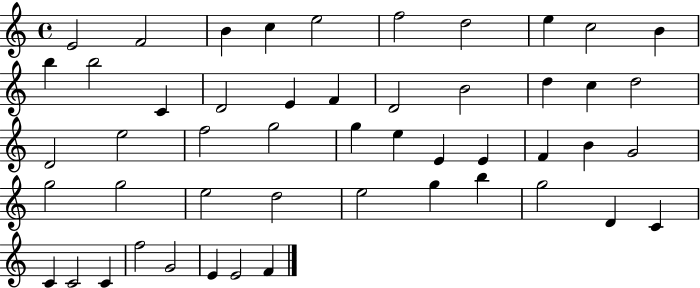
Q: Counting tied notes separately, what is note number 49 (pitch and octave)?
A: E4